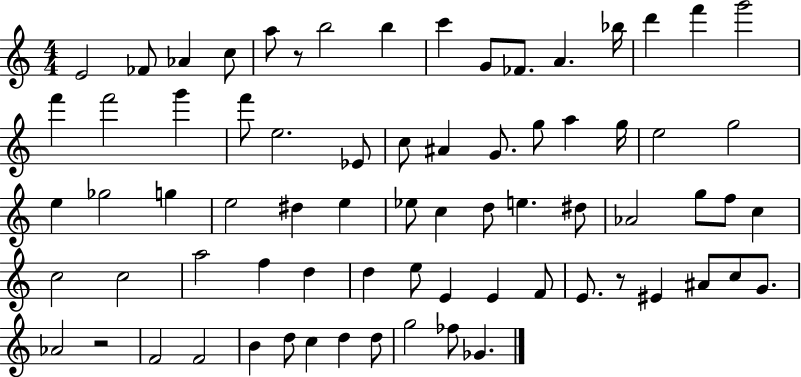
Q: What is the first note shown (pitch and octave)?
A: E4